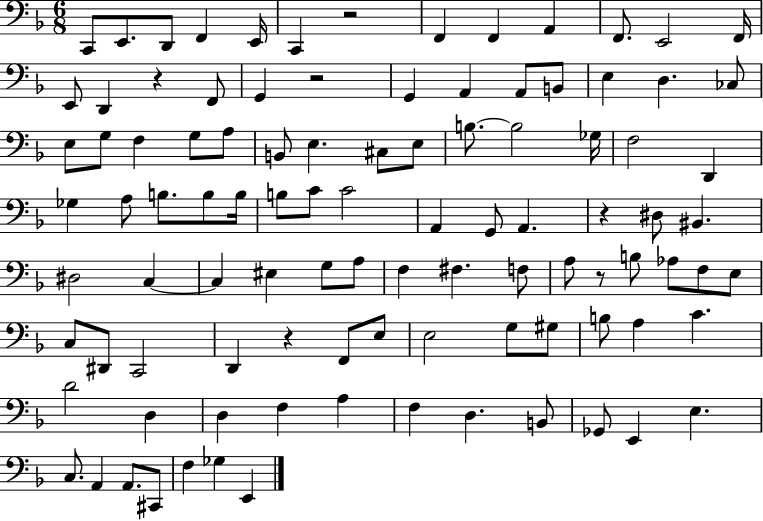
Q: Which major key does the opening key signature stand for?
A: F major